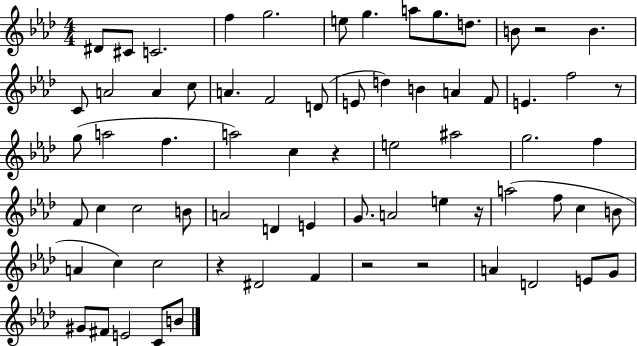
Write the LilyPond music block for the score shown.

{
  \clef treble
  \numericTimeSignature
  \time 4/4
  \key aes \major
  dis'8 cis'8 c'2. | f''4 g''2. | e''8 g''4. a''8 g''8. d''8. | b'8 r2 b'4. | \break c'8 a'2 a'4 c''8 | a'4. f'2 d'8( | e'8 d''4) b'4 a'4 f'8 | e'4. f''2 r8 | \break g''8( a''2 f''4. | a''2) c''4 r4 | e''2 ais''2 | g''2. f''4 | \break f'8 c''4 c''2 b'8 | a'2 d'4 e'4 | g'8. a'2 e''4 r16 | a''2( f''8 c''4 b'8 | \break a'4 c''4) c''2 | r4 dis'2 f'4 | r2 r2 | a'4 d'2 e'8 g'8 | \break gis'8 fis'8 e'2 c'8 b'8 | \bar "|."
}